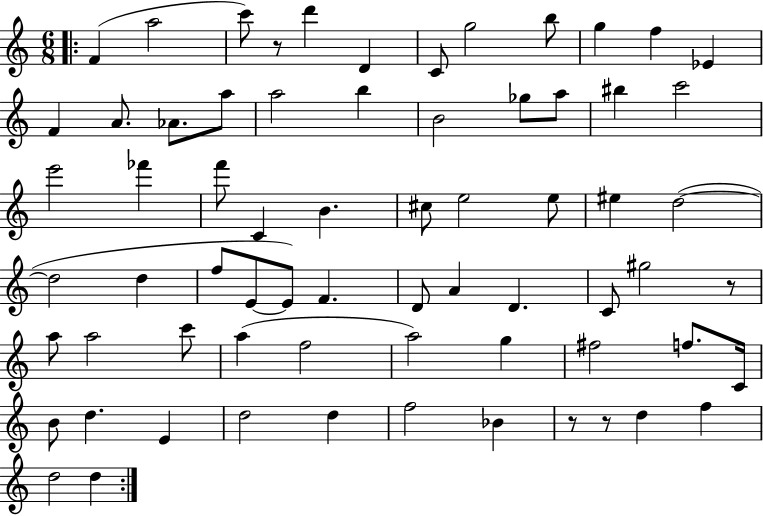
X:1
T:
M:6/8
L:1/8
K:C
|: (F2 a4 | c') z d'2 D2 | C g4 b | g2 f2 _E2 |
F2 A3/2 _A3/2 =a | a4 b2 | B4 _g a | ^b2 c'4 |
e'4 _f'2 | f' C2 B3 | ^c e4 e | ^e2 (d4- |
d4 d2 | f E- E) F3 | D A2 D3 | C ^g4 z |
a a4 c' | (a2 f4 | a4) g2 | ^f4 =f3/2 C/2 |
B d3 E2 | d4 d2 | f4 _B2 | z z d2 f2 |
d4 d2 :|